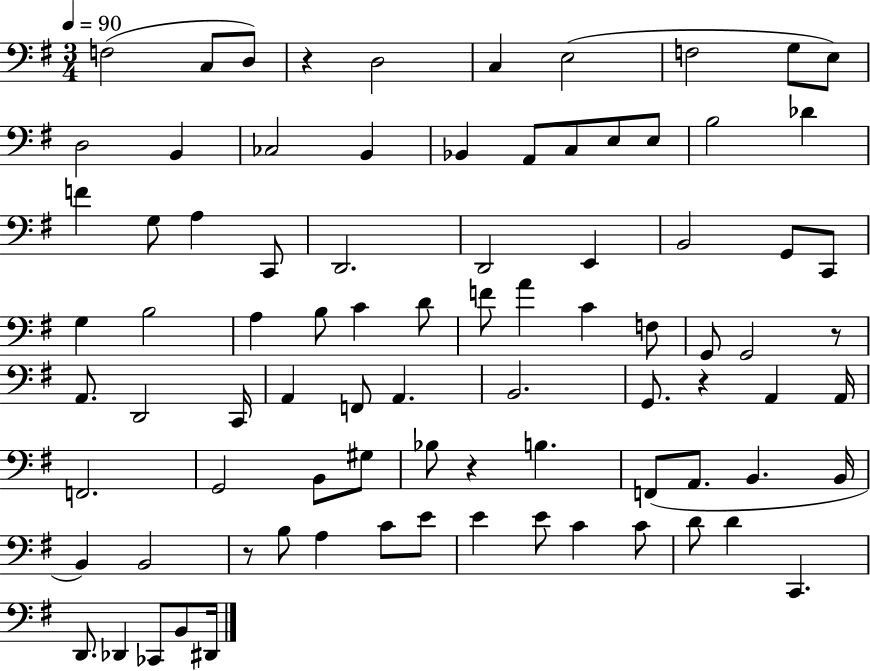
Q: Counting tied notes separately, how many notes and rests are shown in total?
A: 85